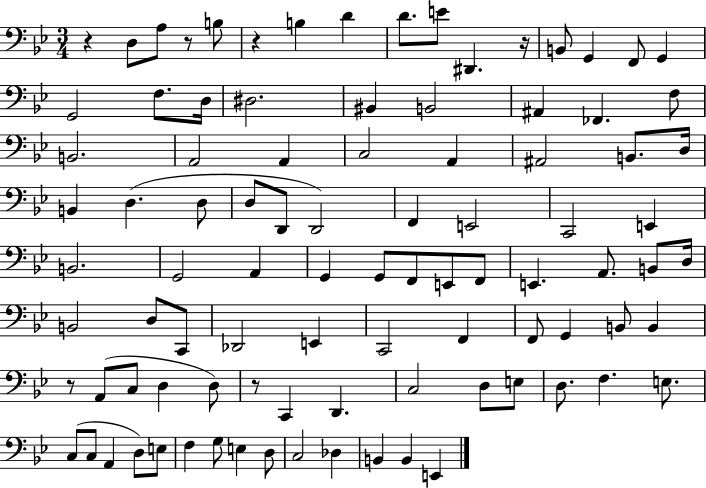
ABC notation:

X:1
T:
M:3/4
L:1/8
K:Bb clef=bass
z2 D, A, z =B, | z2 =B,2 D2 | D3/2 =E ^D,,3 z/2 | =B,, G,,2 F,, G,,2 |
G,,4 F,3/2 D,/2 | ^D,6 | ^B,,2 =B,,4 | ^A,,2 _F,,3 =F, |
=B,,6 | A,,4 A,,2 | C,4 A,,2 | ^A,,4 =B,,3/2 D,/2 |
=B,,2 (D,3 D, | D, D,, D,,4) | F,,2 =E,,4 | C,,4 =E,,2 |
=B,,6 | G,,4 A,,2 | G,,2 G,, F,, =E,, F,, | =E,,3 A,,3/2 =B,, D,/2 |
=B,,4 D, C,, | _D,,4 =E,,2 | C,,4 F,,2 | F,, G,,2 =B,, =B,,2 |
z (A,, C, D,2 D,) | z C,,2 D,,3 | C,4 D, =E, | D,3/2 F,3 =E,3/2 |
(C, C, A,,2 D,) =E, | F,2 G, =E,2 D, | C,4 _D,2 | =B,,2 =B,,2 =E,,2 |]